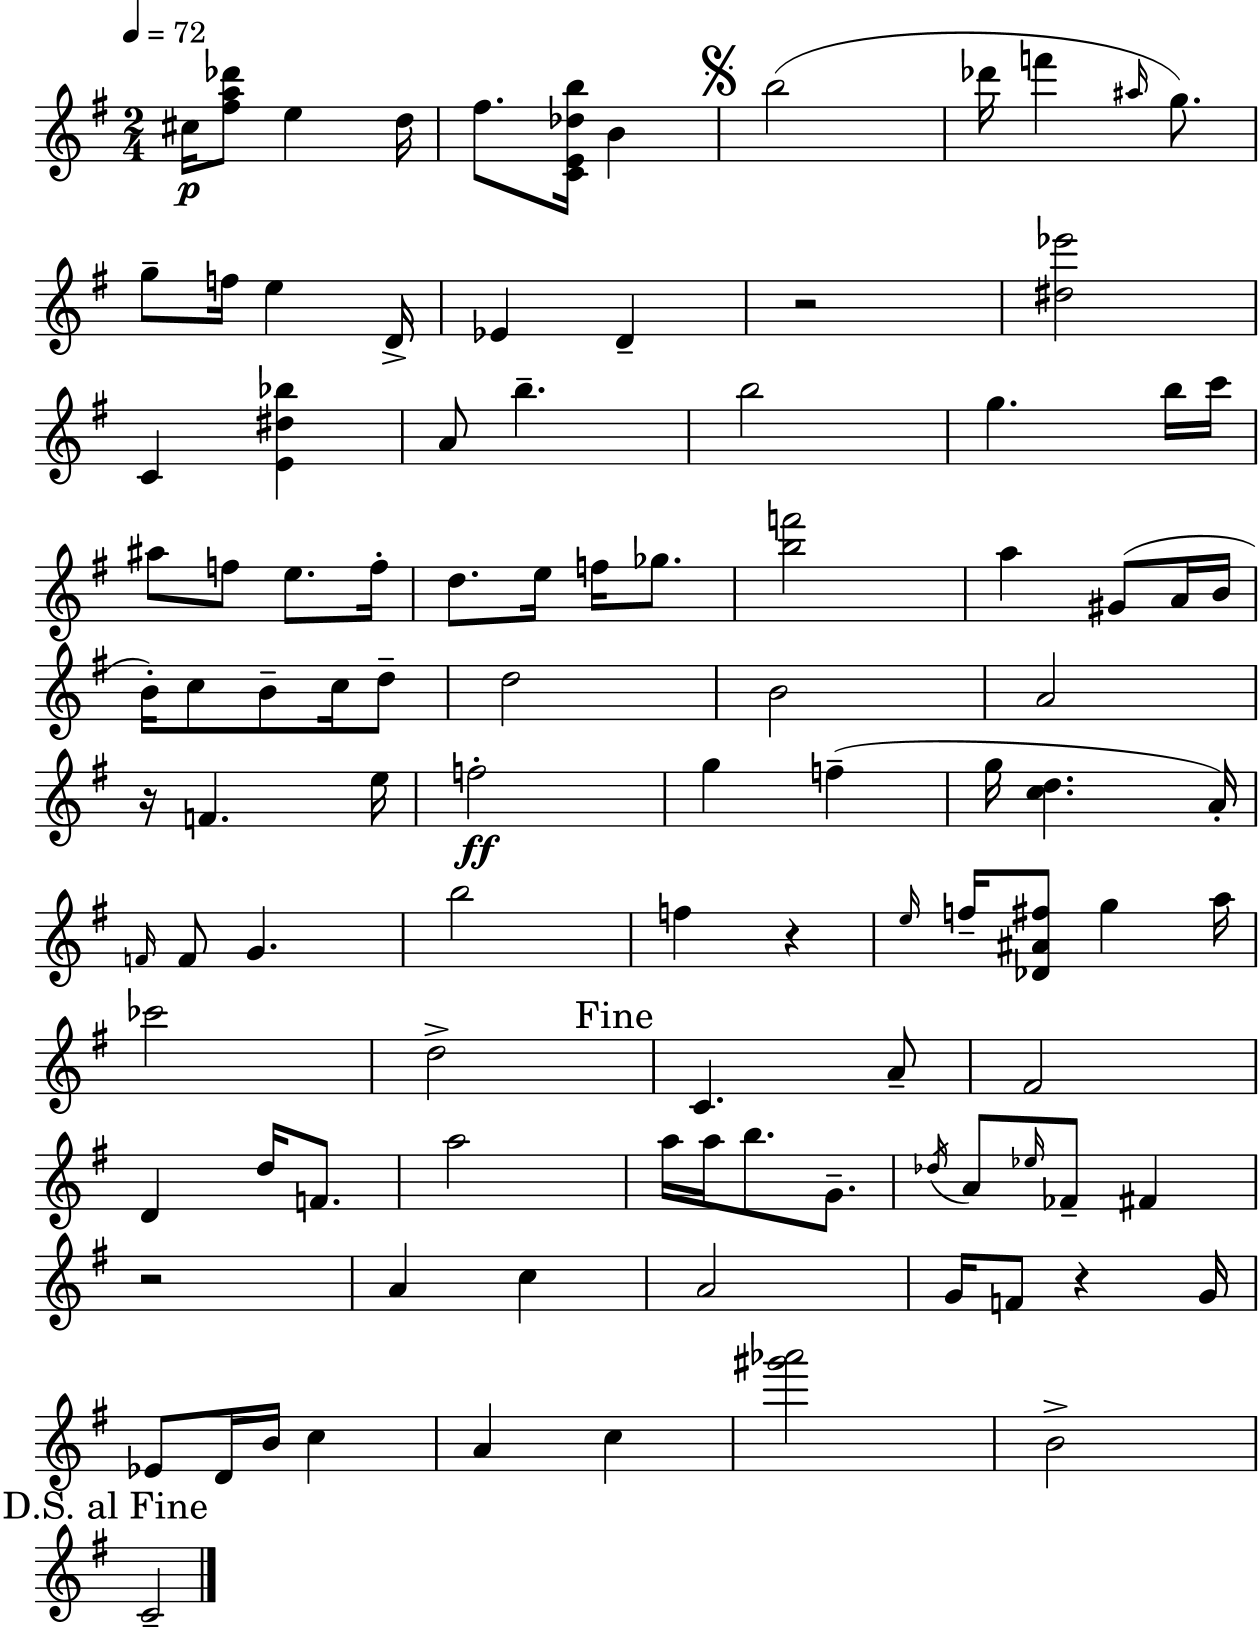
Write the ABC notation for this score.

X:1
T:
M:2/4
L:1/8
Q:1/4=72
K:Em
!p!^c/2 [fa_d'] e2 =d/2 | f3/2 [CE_db]/2 B2 !segno!| (b4 | _d'/2 =f'2 {^a/2} g3/2) |
!tenuto!g =f/2 e2 !accent!D/2 | _E2 !tenuto!D2 | z4 | [^d_e']4 |
C2 [E^d_b]2 | A !tenuto!b3 | b4 | g3 b/2 c'/2 |
^a =f e3/2 .=f/2 | d3/2 e/2 =f/2 _g3/2 | [b=f']4 | a2 (^G A/2 B/2 |
.B/2) c !tenuto!B c/2 !tenuto!d | d4 | B4 | A4 |
z/2 =F3 e/2 | !ff!.=f4 | g2 (!tenuto!=f2 | g/2 [cd]3 .A/2) |
{=F/2} =F G3 | b4 | =f2 z2 | {e/2} !tenuto!=f/2 [_D^A^f] g2 =a/2 |
_c'4 | !accent!d4 "^Fine"| C3 !tenuto!A | F4 |
D2 d/2 =F3/2 | a4 | a/2 a/2 b3/2 !tenuto!G3/2 | {/_d/2} A {_e/2} !tenuto!_F ^F2 |
z4 | A2 c2 | A4 | G/2 =F z2 G/2 |
_E D/2 B/2 c2 | A2 c2 | [^g'_a']4 | !accent!B4 |
!tenuto!C4 "^D.S. al Fine"|]